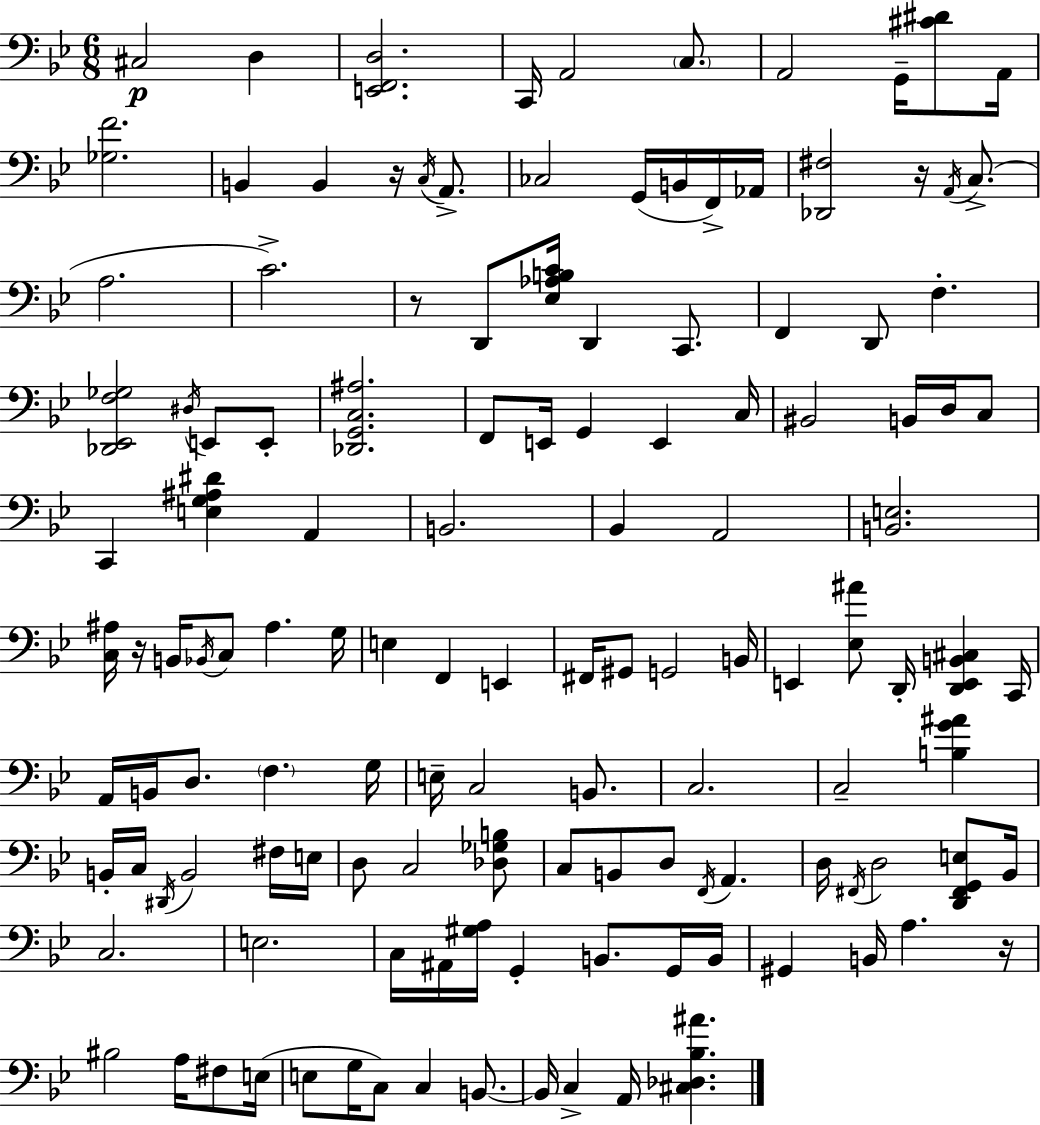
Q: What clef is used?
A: bass